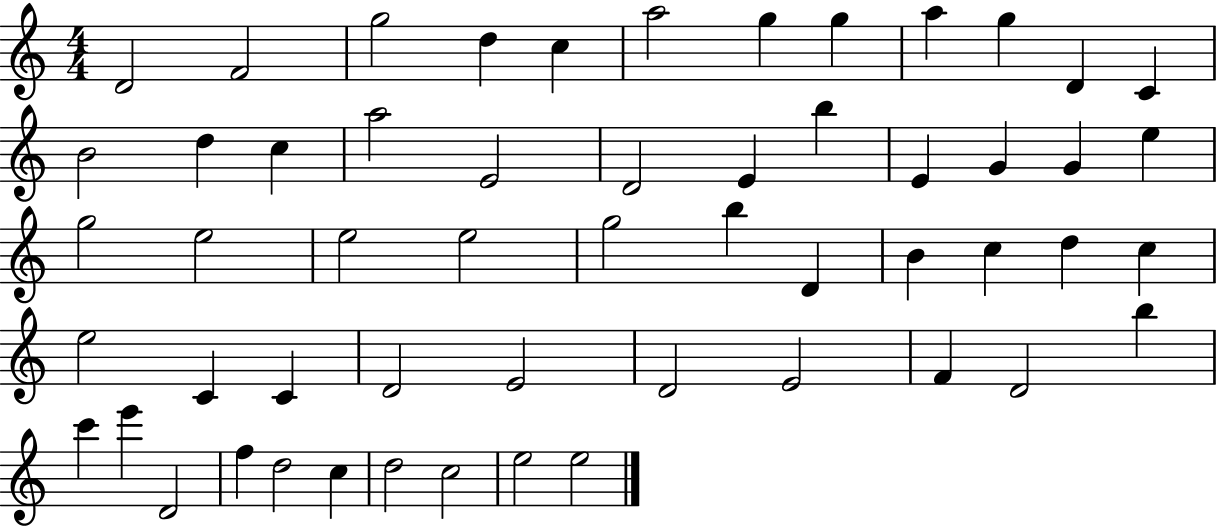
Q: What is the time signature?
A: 4/4